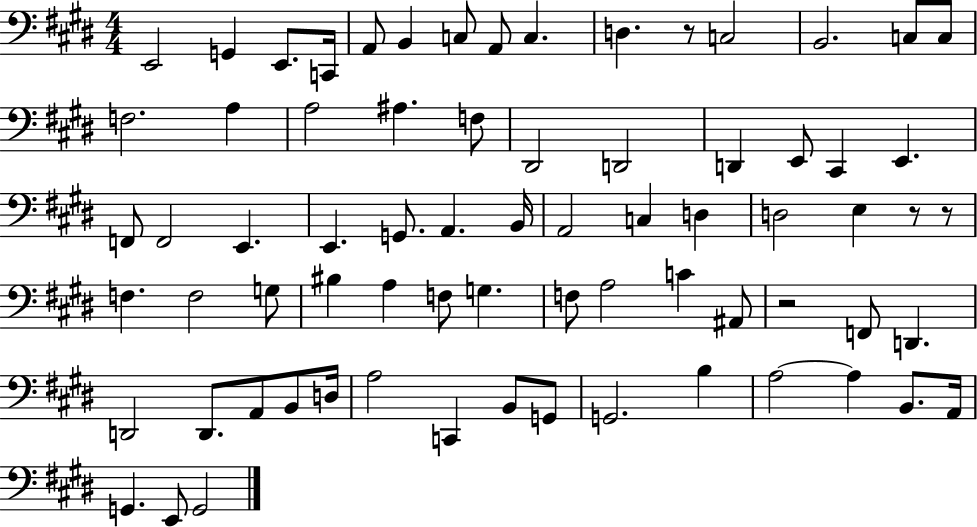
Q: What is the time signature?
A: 4/4